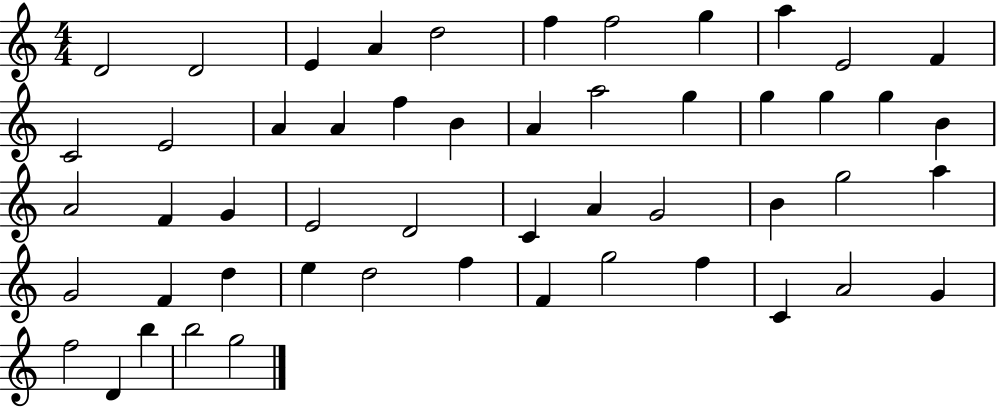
X:1
T:
M:4/4
L:1/8
K:C
D4 D4 | E2 A2 d4 | f2 f4 g2 | a2 E4 F2 |
C4 E4 | A2 A2 f2 B2 | A2 a4 g2 | g2 g2 g2 B2 |
A4 F2 G2 | E4 D4 | C2 A2 G4 | B2 g4 a2 |
G4 F2 d2 | e2 d4 f2 | F2 g4 f2 | C2 A4 G2 |
f4 D2 b2 | b4 g4 |]